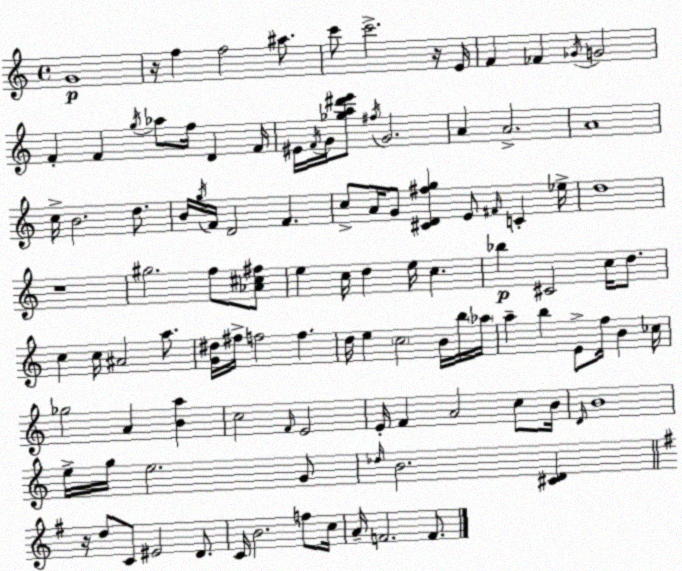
X:1
T:
M:C
L:1/8
K:C
!p!G8 | z/2 f2 f4 ^a3/2 | c' !accent!c'6 z/2 E/2 | F2 _F2 {/_G/2} =G4 |
.F2 F2 {/g/2} _a f/2 D2 F/2 | ^E/2 {/F/2} G/2 [_ga^d'=e'] {/^f/2} =G6 | A2 !accent!A6 | A8 |
!accent!c/2 B6 d3/2 | B/2 {/g/2} F/2 D4 F3 | !accent!c A/2 G [^CD^fg]2 E {^F/2} .=C2 !accent!_e/2 | d8 |
z8 | ^g6 f [_A^c^f] | e2 c/2 d2 e/2 c3 | !p!_b2 ^C4 =c/2 d3/2 |
c2 c/2 ^A4 =a3/2 | [G^d]/2 !accent!^f/2 =f4 =f3 | d/2 e2 c4 B/2 b/2 _a/2 | !tenuto!a2 b2 !accent!E f/2 B2 _c/2 |
_g4 A2 [Ba]2 | c4 {F/2} E4 | .E/2 F2 A4 c B/2 | {D/2} B8 |
!accent!e/2 g/2 e6 G | {_d/2} B6 [^C=D]2 ||
K:G
z/2 d C ^E4 D3/2 | C/2 B6 =f c/2 | !tenuto!A/2 =F6 =F3/2 |]